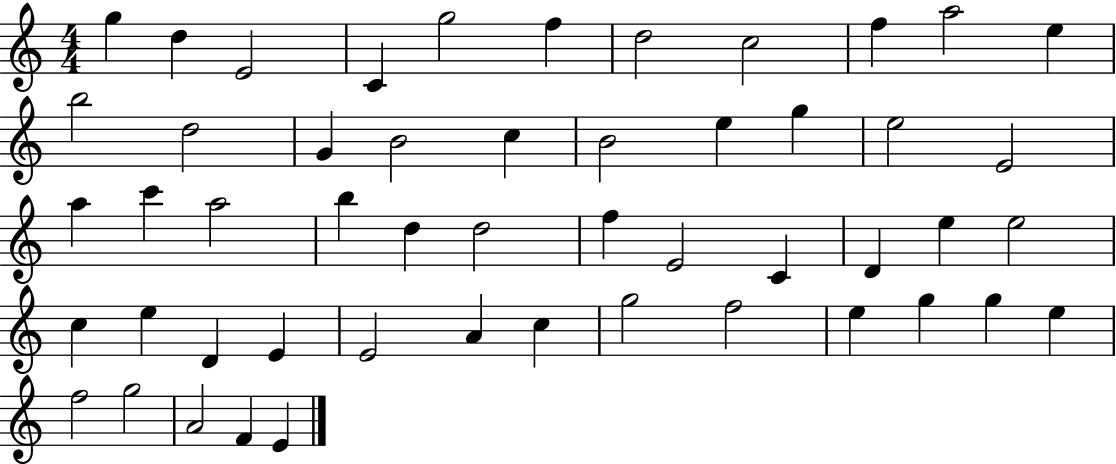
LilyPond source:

{
  \clef treble
  \numericTimeSignature
  \time 4/4
  \key c \major
  g''4 d''4 e'2 | c'4 g''2 f''4 | d''2 c''2 | f''4 a''2 e''4 | \break b''2 d''2 | g'4 b'2 c''4 | b'2 e''4 g''4 | e''2 e'2 | \break a''4 c'''4 a''2 | b''4 d''4 d''2 | f''4 e'2 c'4 | d'4 e''4 e''2 | \break c''4 e''4 d'4 e'4 | e'2 a'4 c''4 | g''2 f''2 | e''4 g''4 g''4 e''4 | \break f''2 g''2 | a'2 f'4 e'4 | \bar "|."
}